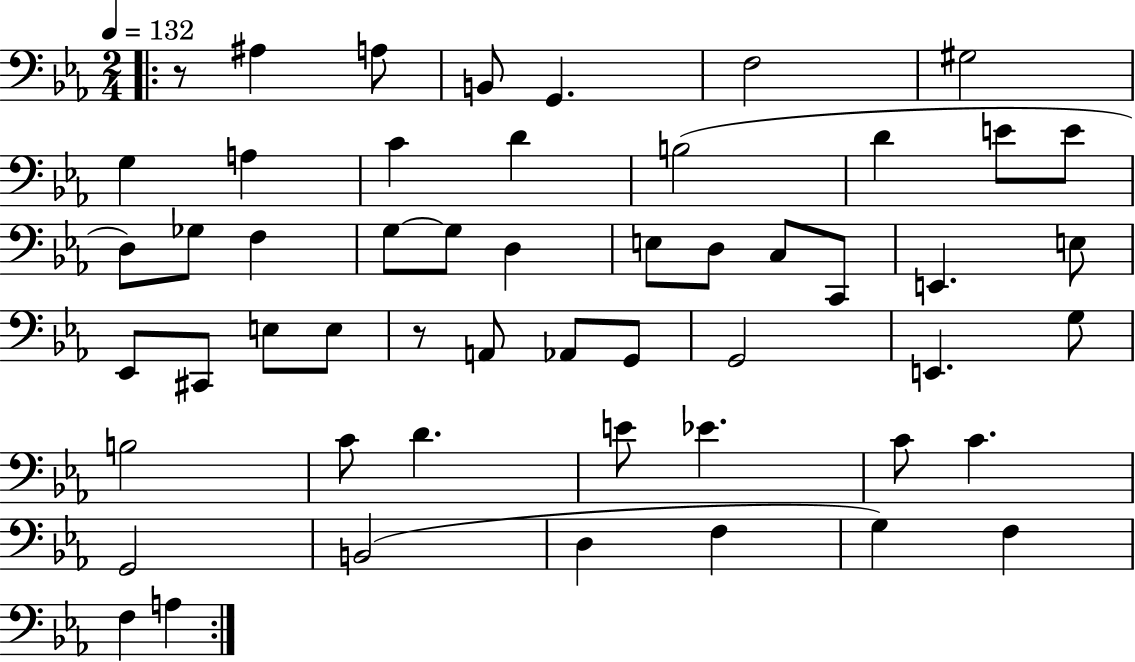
R/e A#3/q A3/e B2/e G2/q. F3/h G#3/h G3/q A3/q C4/q D4/q B3/h D4/q E4/e E4/e D3/e Gb3/e F3/q G3/e G3/e D3/q E3/e D3/e C3/e C2/e E2/q. E3/e Eb2/e C#2/e E3/e E3/e R/e A2/e Ab2/e G2/e G2/h E2/q. G3/e B3/h C4/e D4/q. E4/e Eb4/q. C4/e C4/q. G2/h B2/h D3/q F3/q G3/q F3/q F3/q A3/q